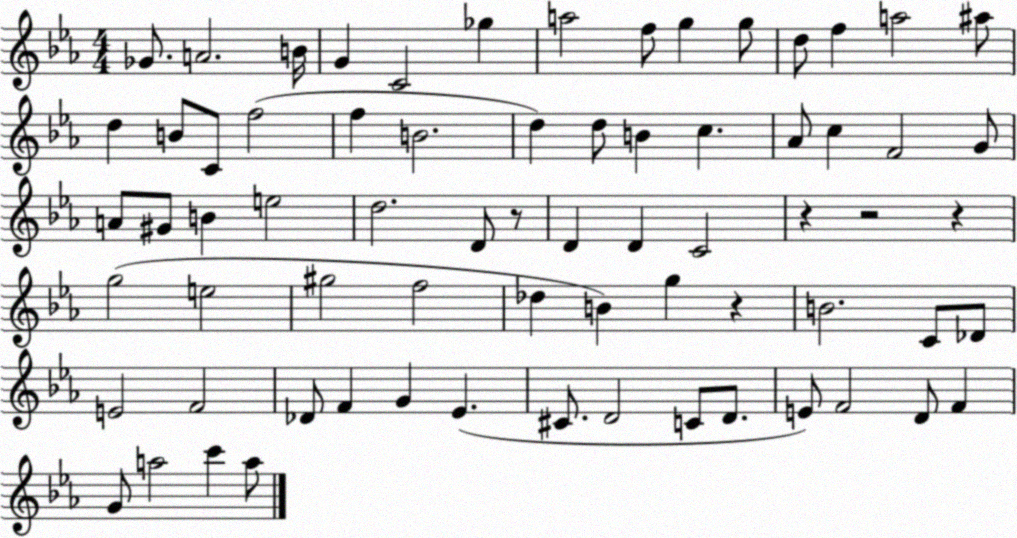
X:1
T:
M:4/4
L:1/8
K:Eb
_G3/2 =A6 =B/2 | G2 C4 _g2 | =a4 f g2 g | d f2 =a4 ^a |
d2 =B C (f4 | f2 =B6 | d2) d =B2 c3 | A c2 F4 G |
=A ^G =B2 =e4 | d6 D z | D2 D2 C4 | z2 z4 z2 |
(g4 =e4 | ^g4 f4 | _d2 =B2) g2 z2 | =B6 C _D |
=E4 F4 | _D F2 G2 (E3 | ^C3/2 D4 =C D3/2 | =E) F4 D F2 |
G =a4 c'2 =a |]